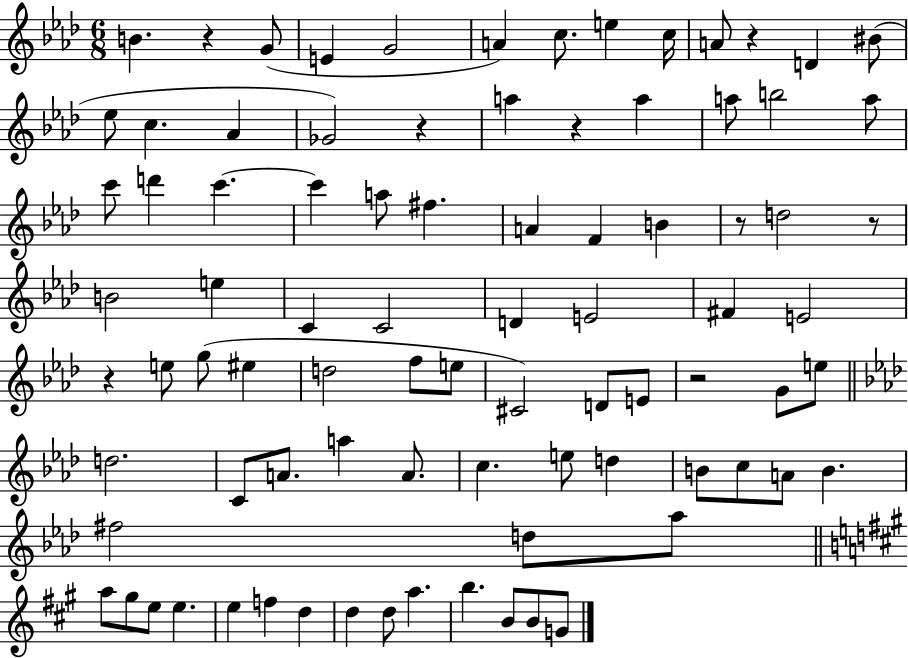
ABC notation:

X:1
T:
M:6/8
L:1/8
K:Ab
=B3 z2 (G | =E2 G4 | =A2) c3/2 =e2 c/2 | =A z2 =D2 (^B |
e c3 A2 | _G4) z2 | =a2 z2 =a2 | =a =b4 =a |
c' =d'2 c'3- | c'2 =a ^f3 | =A2 F2 =B2 | z =d4 z |
=B4 =e2 | C2 C4 | =D2 =E4 | ^F2 =E4 |
z2 =e (g ^e2 | =d4 f =e | ^C4) =D =E | z4 G =e ||
K:Fm
=d6 | C =A3/2 =a2 =A3/2 | c3 =e =d2 | =B c =A =B3 |
^f4 =d a ||
K:A
a g e e3 | e2 =f2 d2 | d2 d a3 | b3 B B =G |]